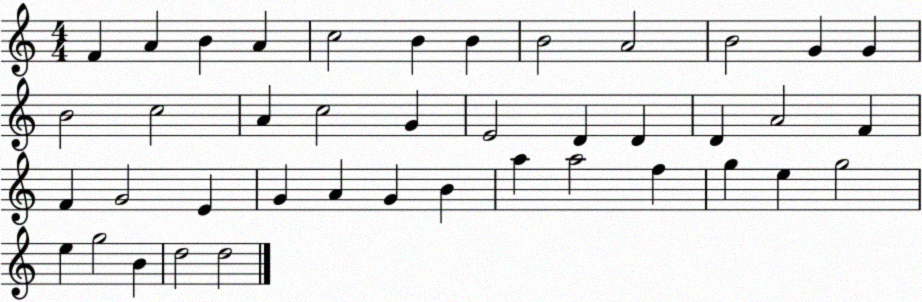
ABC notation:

X:1
T:
M:4/4
L:1/8
K:C
F2 A2 B2 A2 | c4 B2 B2 | B4 A4 | B4 G2 G2 |
B4 c4 | A2 c4 G2 | E4 D2 D2 | D2 A4 F2 |
F2 G4 E2 | G2 A2 G2 B2 | a2 a4 f2 | g2 e2 g4 |
e2 g4 B2 | d4 d4 |]